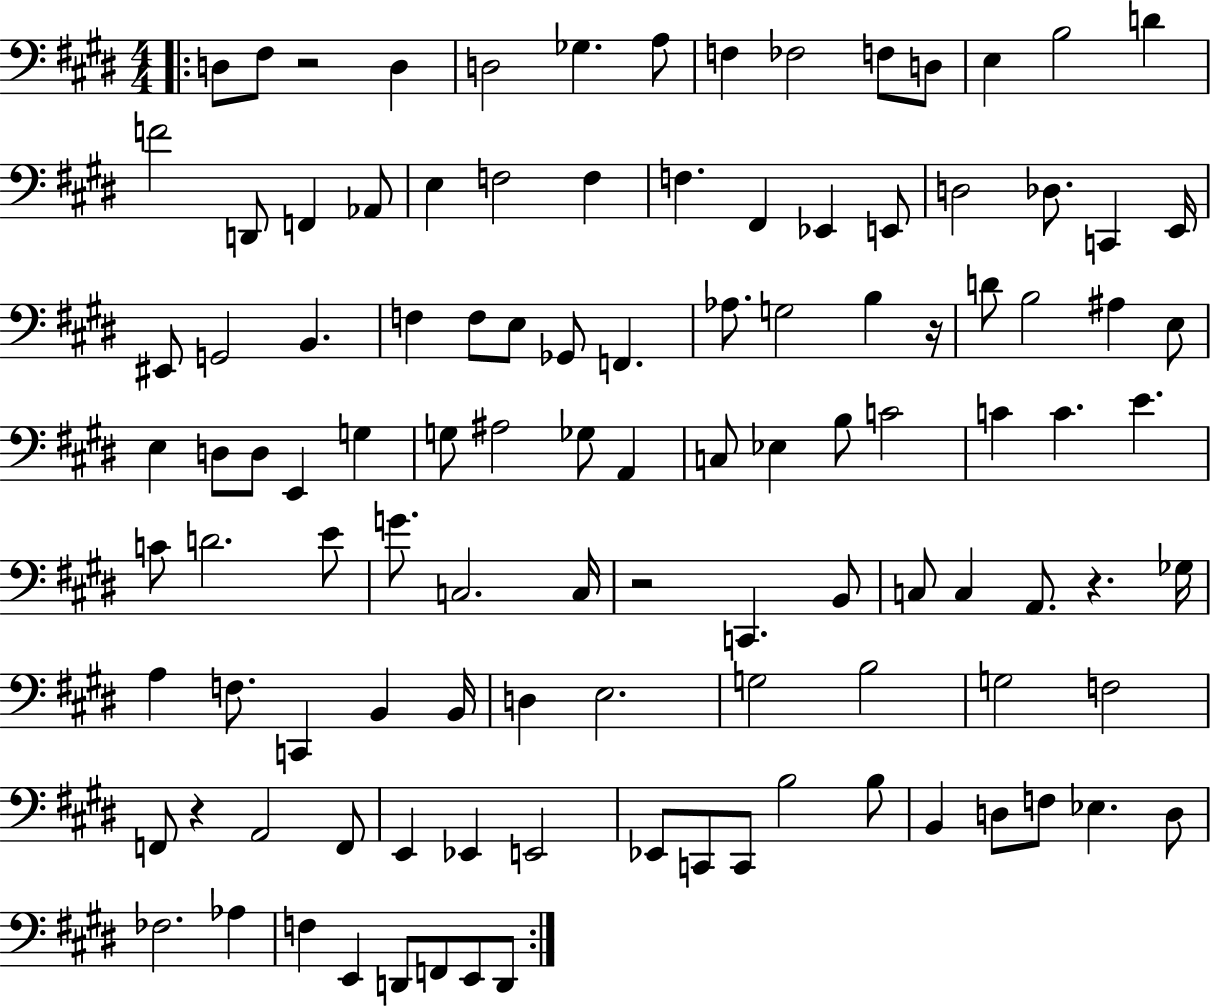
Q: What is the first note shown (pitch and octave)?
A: D3